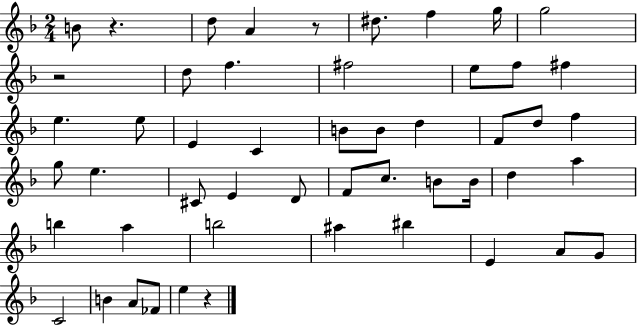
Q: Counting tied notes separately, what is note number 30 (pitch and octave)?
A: C5